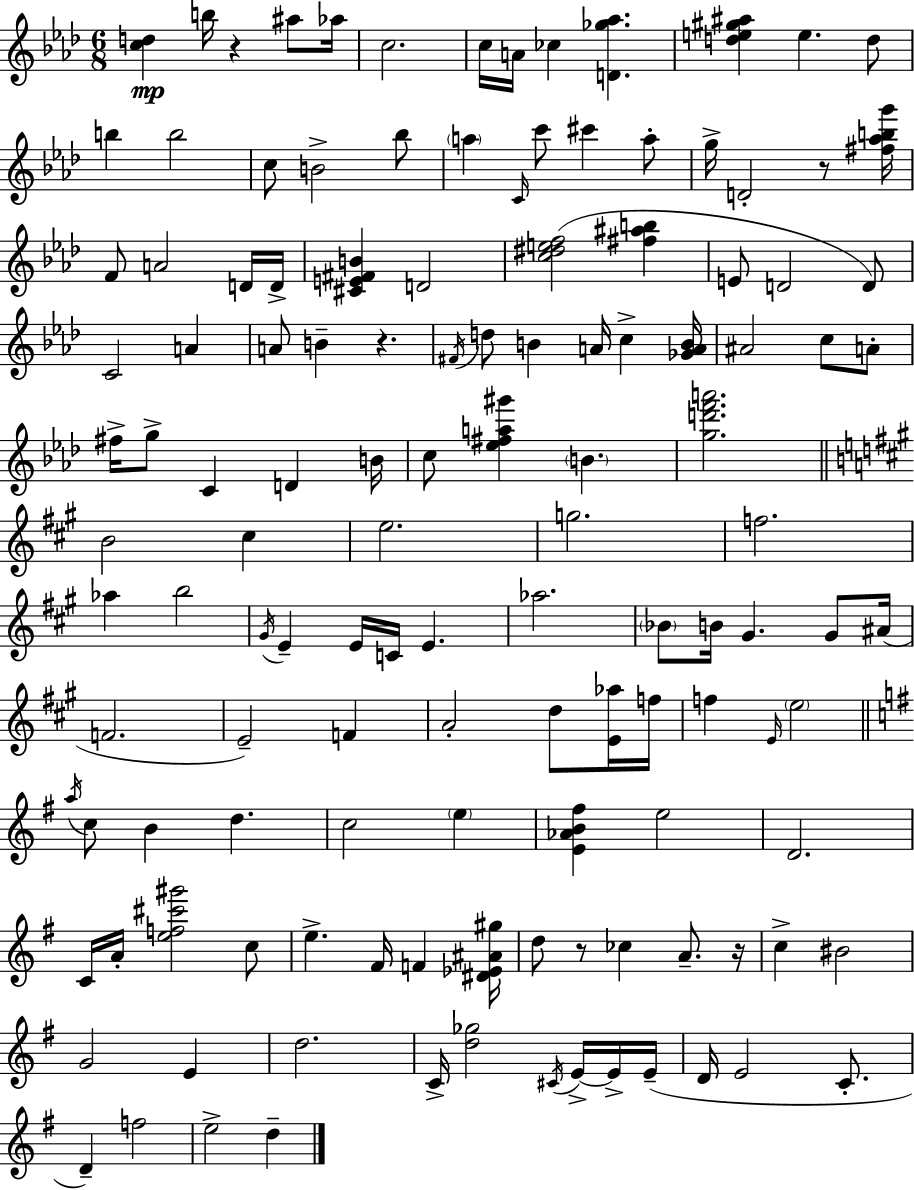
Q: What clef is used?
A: treble